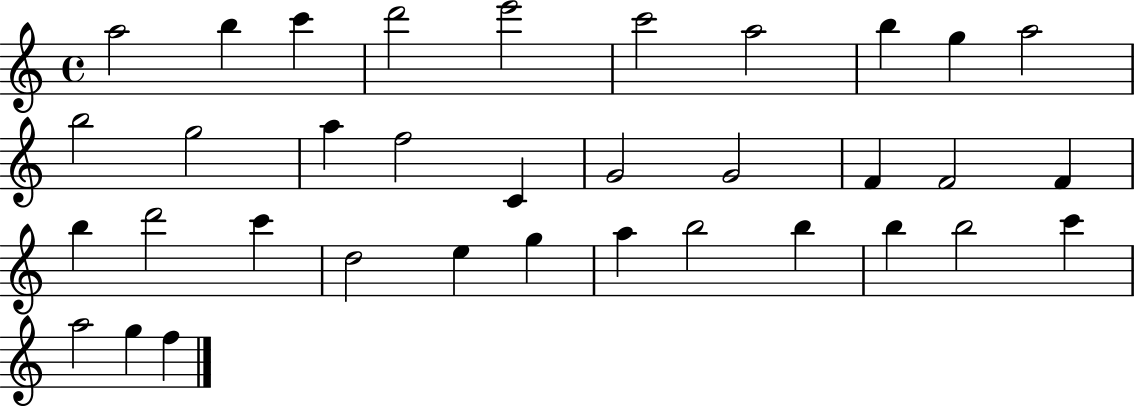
A5/h B5/q C6/q D6/h E6/h C6/h A5/h B5/q G5/q A5/h B5/h G5/h A5/q F5/h C4/q G4/h G4/h F4/q F4/h F4/q B5/q D6/h C6/q D5/h E5/q G5/q A5/q B5/h B5/q B5/q B5/h C6/q A5/h G5/q F5/q